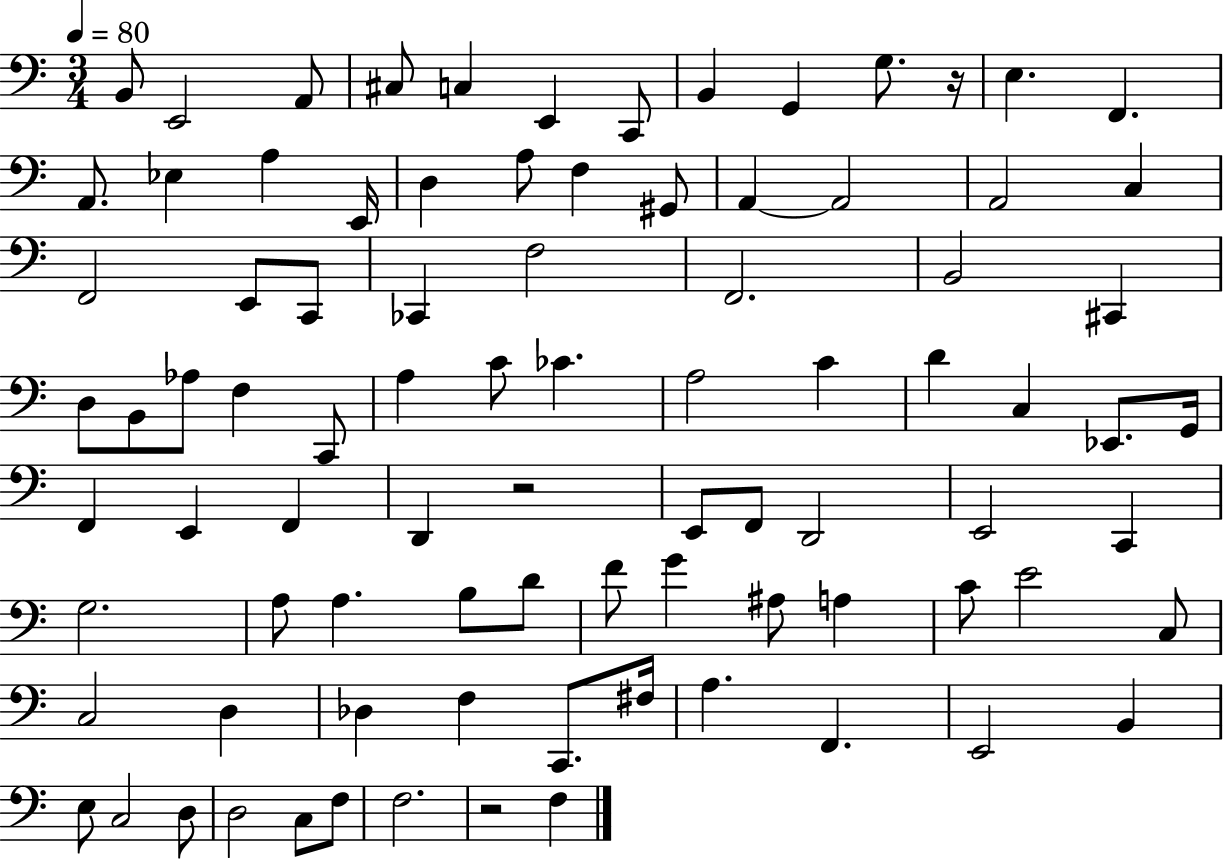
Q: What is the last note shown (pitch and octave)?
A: F3